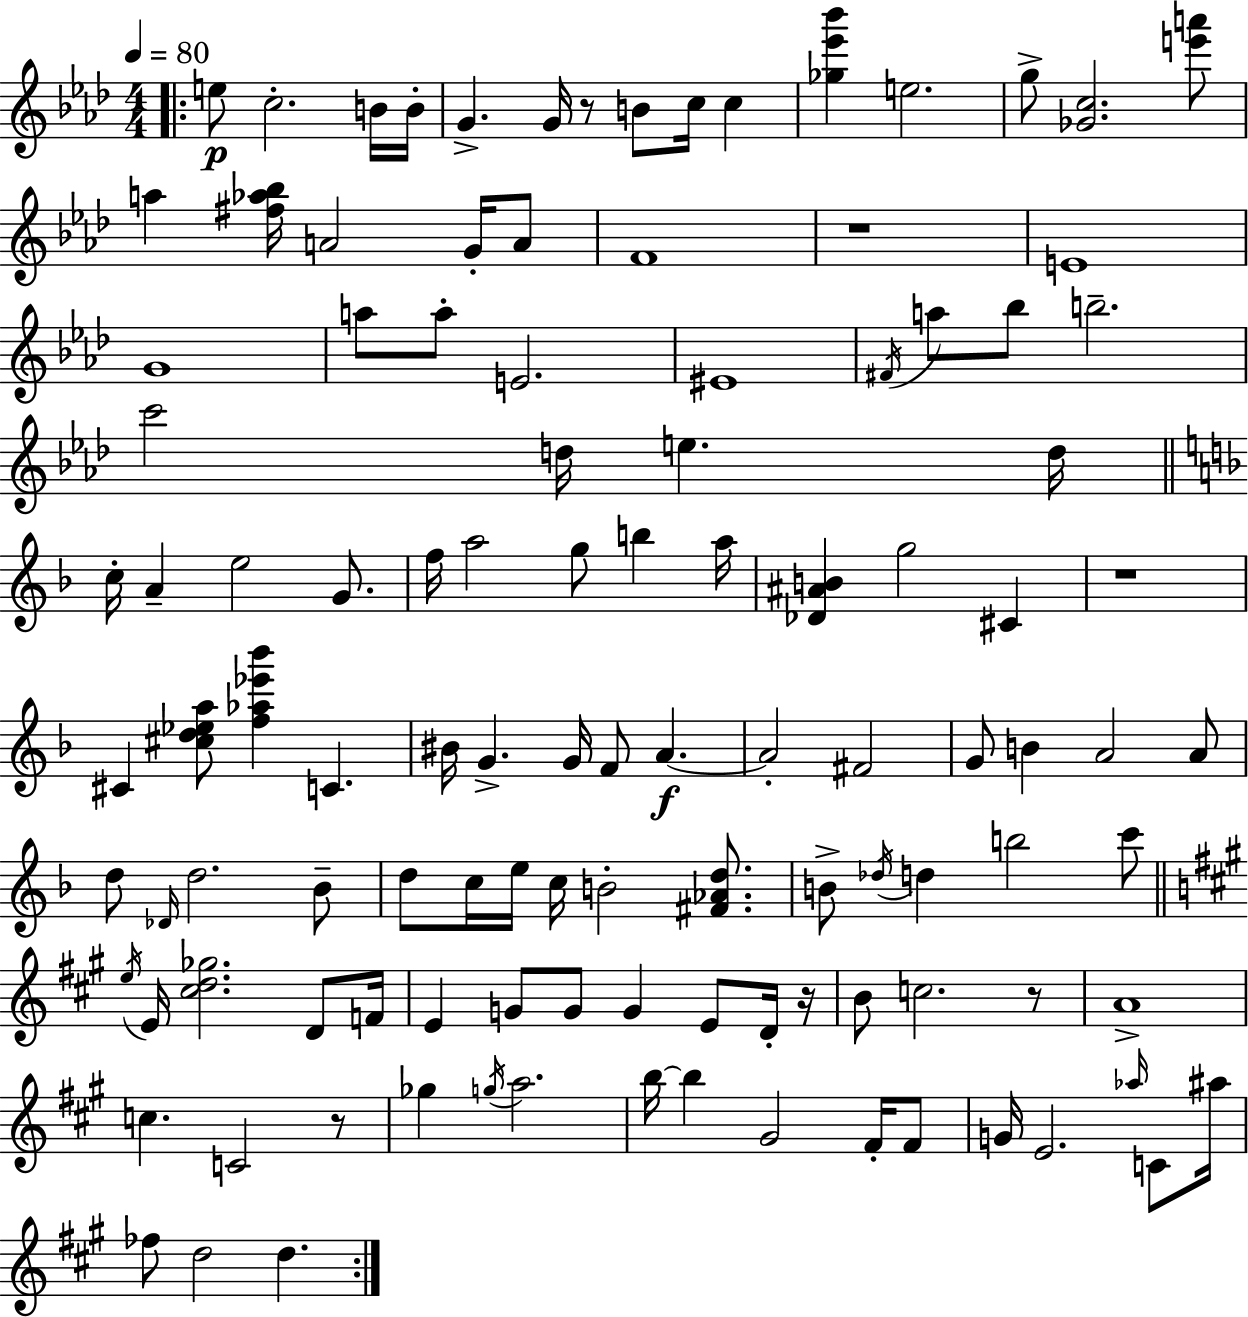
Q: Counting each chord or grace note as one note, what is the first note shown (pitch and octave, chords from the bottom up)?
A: E5